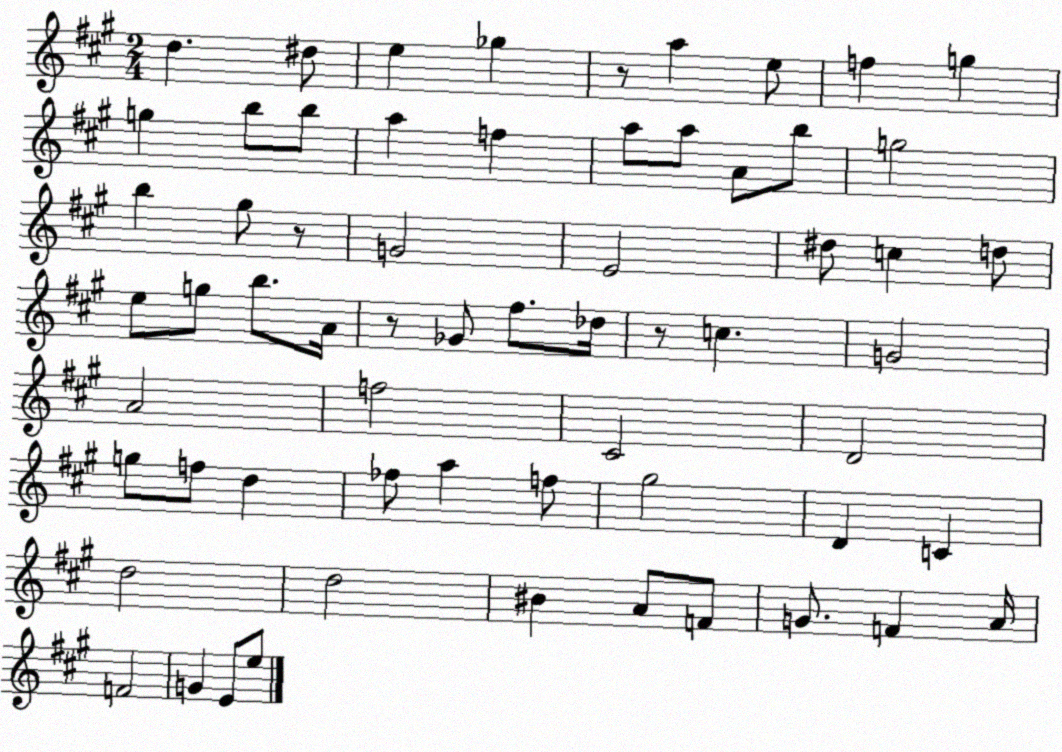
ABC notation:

X:1
T:
M:2/4
L:1/8
K:A
d3 ^d | e2 _g2 | z a2 e | =f2 =g2 |
=g2 b b | a2 =f2 | a a A b | =g4 |
b2 g z | =G4 | E4 | ^d =c2 =d |
e =g b3/2 A/2 | z _G f3/2 _d/2 | z =c3 | =G4 |
A4 | =f4 | C4 | D4 |
=g =f d2 | _f a2 =f | g4 | D2 =C2 |
d4 | d4 | ^B2 A =F | =G3/2 =F2 A/2 |
=F4 | =G2 E e |]